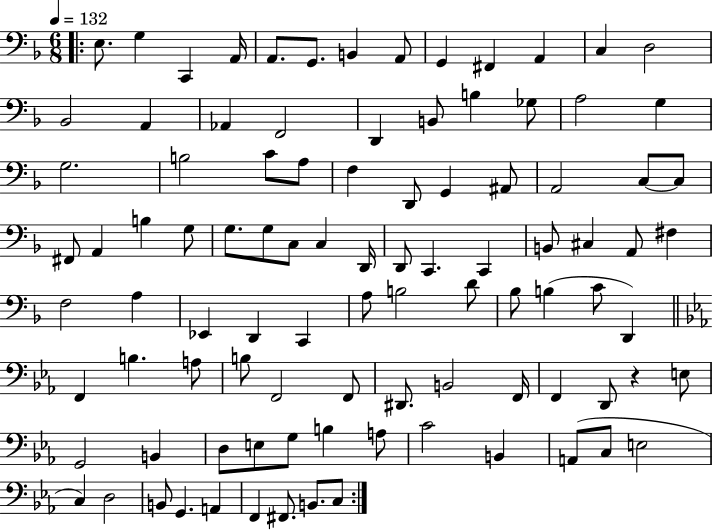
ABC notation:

X:1
T:
M:6/8
L:1/8
Q:1/4=132
K:F clef=bass
|: E,3/2 G,2 C,,2 A,,/2 | A,,3/2 G,,3/2 =B,,2 A,, | G,,2 ^F,,2 A,,2 | C,2 D,4 |
B,,4 A,,2 | _A,,2 F,,4 | D,,2 =B,, =B,2 _G, | A,4 G,2 |
G,6 | =B,4 C A, | F,2 D,, G,,2 ^A,, | A,,4 C,- C, |
^F,, A,,2 =B,2 G, | G,3/2 G, C, C,2 D,,/2 | D,, C,,3 C,,2 | =B,, ^C,2 A,, ^F,2 |
F,4 A,2 | _E,,2 D,,2 C,,2 | A, =B,4 D | B, (=B,2 C D,,2) ||
K:Cm clef=bass
F,,2 =B,3 =A, | =B, F,,4 F,, | ^D,,3/2 =B,,4 F,,/2 | F,,2 D,, z2 =E, |
G,,4 =B,,2 | D, =E, G, =B,2 =A, | C4 =B,,2 | (=A,, C, =E,4 |
C,2) D,4 | =B,, G,,3 =A,,2 | F,,2 ^F,,3/2 =B,,3/2 C, :|